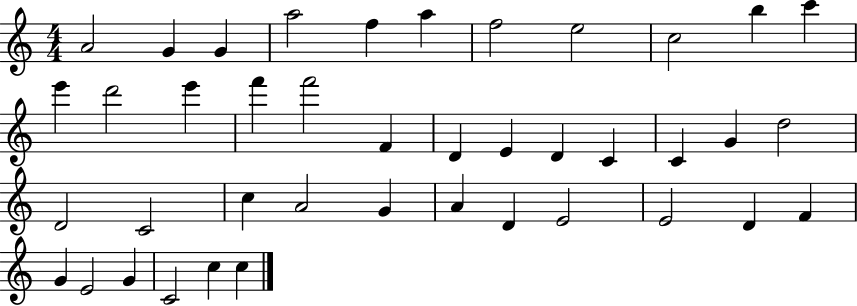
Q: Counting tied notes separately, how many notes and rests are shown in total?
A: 41